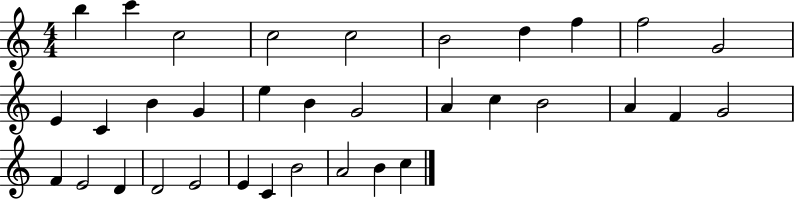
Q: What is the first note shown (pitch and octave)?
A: B5